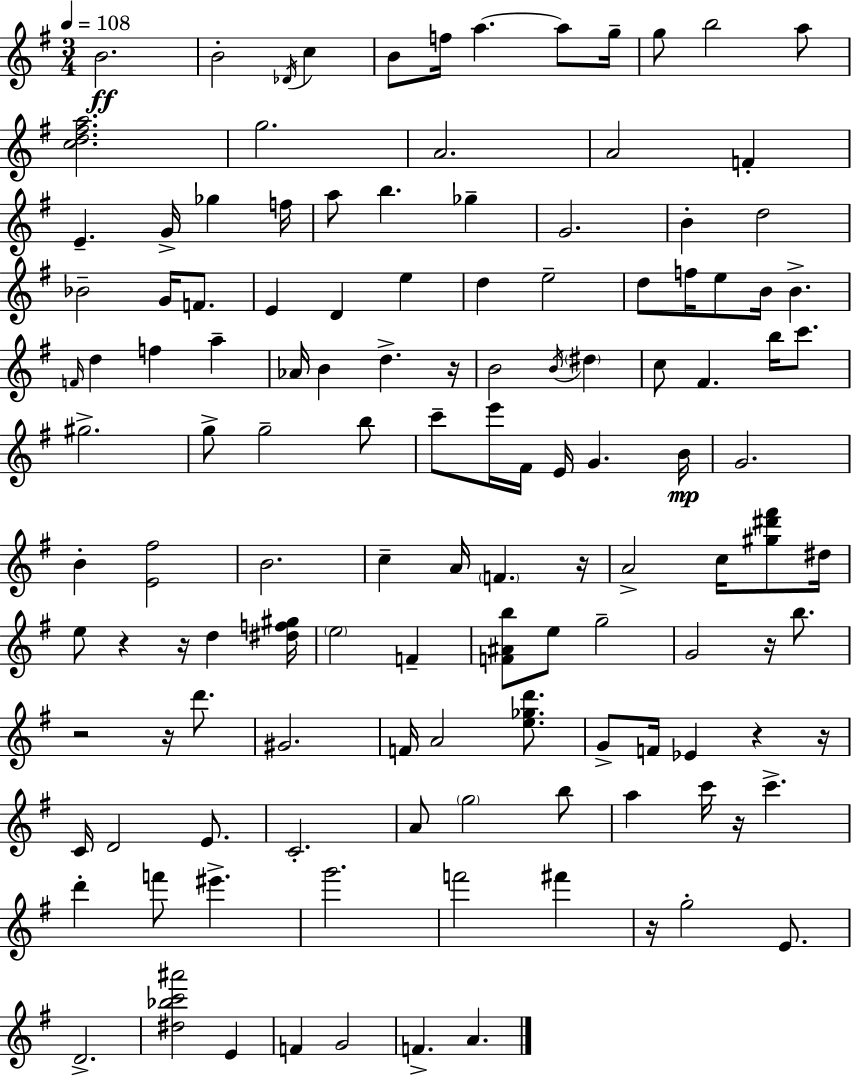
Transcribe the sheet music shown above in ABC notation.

X:1
T:
M:3/4
L:1/8
Q:1/4=108
K:G
!ff!B6 | .B4 {/_D/2} c2 | B =f/2 a3- a !tenuto!g/2 | g b4 a |
[cdfa]6 | g6 | A6 | A4 .=F2 |
!tenuto!E3 !accent!G/2 _g2 =f/2 | a b3 !tenuto!_g2 | G6 | .B2 d4 |
!tenuto!_B4 G/2 =F3/2 | E2 D2 e2 | d2 !tenuto!e4 | d =f/2 e B/2 !accent!B3 |
{=F/2} d2 =f2 !tenuto!a2 | _A/2 B2 !accent!d3 z/2 | B4 {/B/2} ^d2 | c F3 b/2 c'3/2 |
!accent!^g6 | !accent!g !tenuto!g4 b | !tenuto!c' e'/2 F/2 E/2 G3 !mp!B/2 | G6 |
.B2 [Ef]4 | B6 | !tenuto!c2 A/2 =F3 z/2 | !accent!A4 c/2 [^g^d'f'] ^d/2 |
e z2 z/2 d2 [^d=f^g]/2 | e4 !tenuto!=F2 | [=F^Ab] e !tenuto!g4 | G4 z/2 b3/2 |
z4 z/2 d'3/2 | ^G6 | =F/2 A4 [e_gd']3/2 | !accent!G =F/2 _E2 z2 z/2 |
C/2 D4 E3/2 | .C6 | A g4 b | a2 c'/2 z/2 !accent!c'3 |
.d'2 =f' !accent!^e'3 | g'6 | =f'4 ^f'2 | z/2 .g4 E3/2 |
!accent!D6 | [^d_bc'^a']4 E2 | =F2 G4 | !accent!=F3 A3 |]